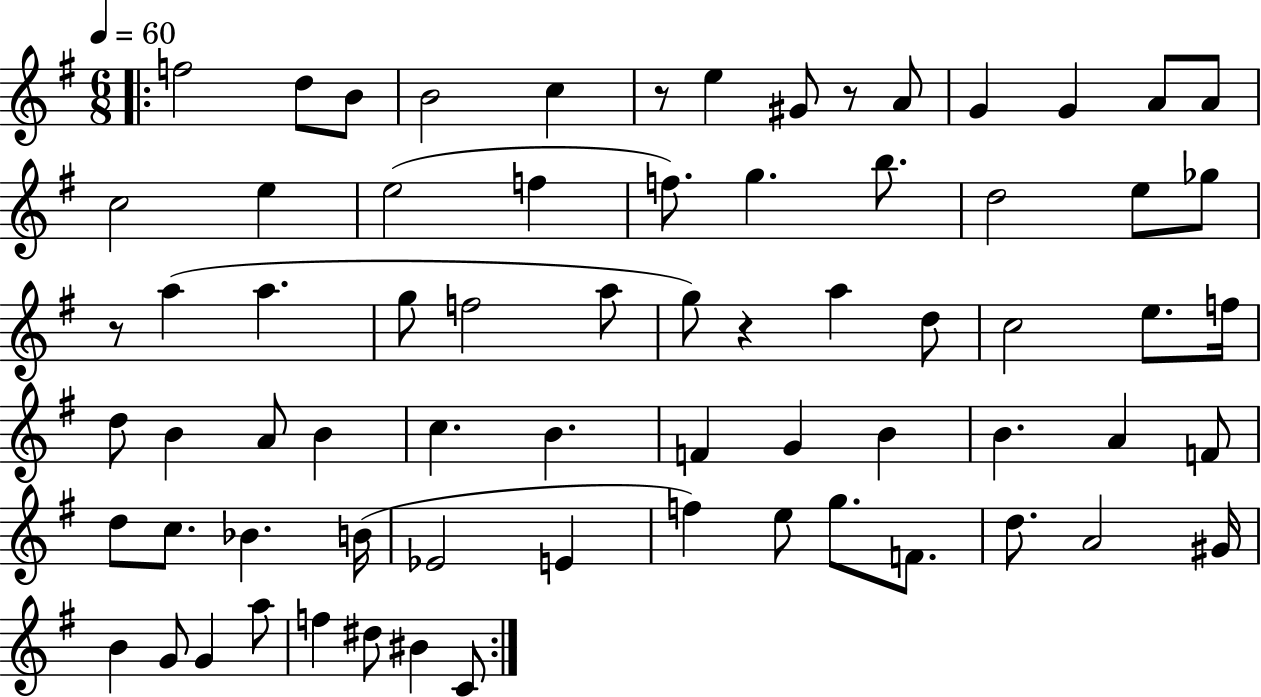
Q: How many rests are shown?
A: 4